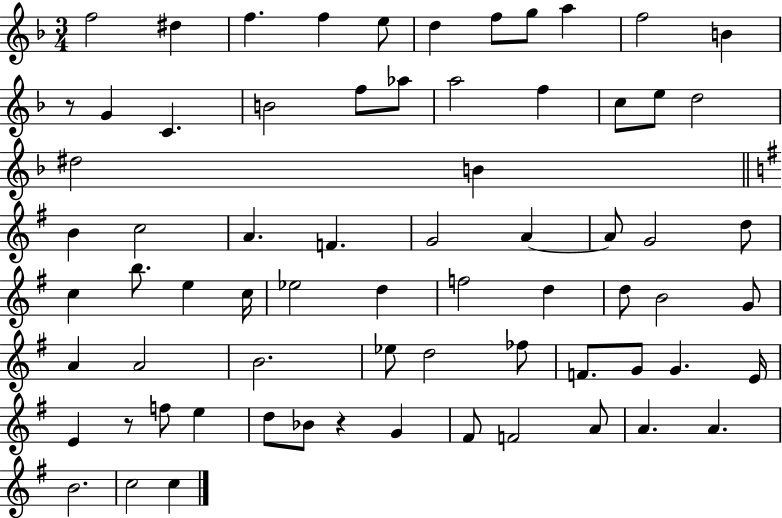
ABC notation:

X:1
T:
M:3/4
L:1/8
K:F
f4 ^d2 | f3 f2 e | d2 f g a2 | f4 =B2 |
z G2 C3 | =B4 f _a | a4 f2 | c e d4 |
^d4 =B2 ||
K:G
B2 c4 | A3 =F3 | G4 A2- | A G4 d |
c2 b3/2 e2 c/2 | _e4 d2 | =f4 d2 | d B4 G |
A2 A4 | B6 | _e d4 _f | =F3/2 G G3 E/2 |
E2 z =f e2 | d _B z2 G2 | F =F4 A | A3 A3 |
B6 | c4 c2 |]